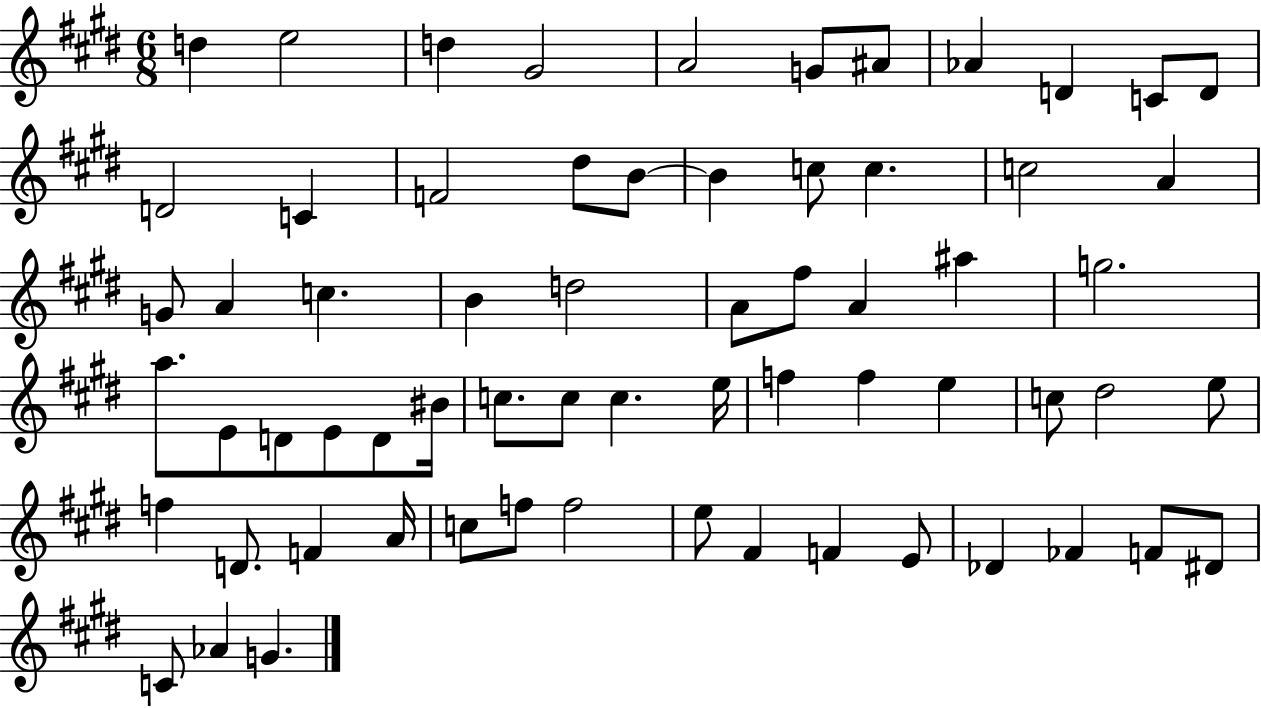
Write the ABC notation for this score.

X:1
T:
M:6/8
L:1/8
K:E
=d2 e4 | =d2 G4 | A4 =G ^A | _A2 =D2 =C =D |
=D4 =C2 | =F4 d B- | B2 =c =c3 | =c4 A2 |
=G A2 =c3 | B2 =d4 | A f A2 ^a2 | =g6 |
a3/2 E =D E =D ^B/2 | =c3/2 =c =c3 e/2 | =f2 =f2 e2 | =c d4 e |
=f2 =D3/2 =F2 A/2 | =c =f =f4 | e F2 =F2 E | _D2 _F2 =F ^D |
=C _A2 =G3 |]